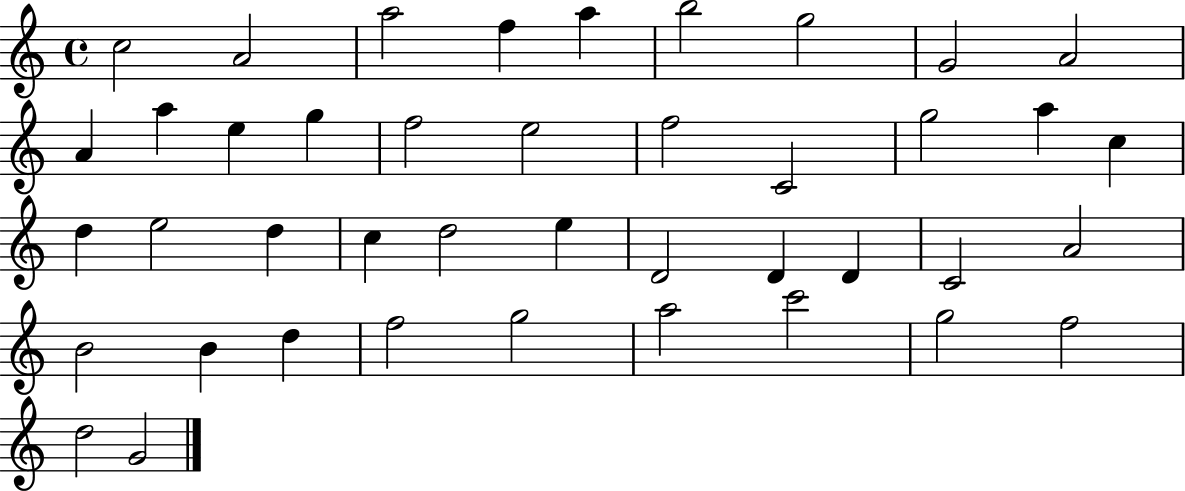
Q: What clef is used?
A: treble